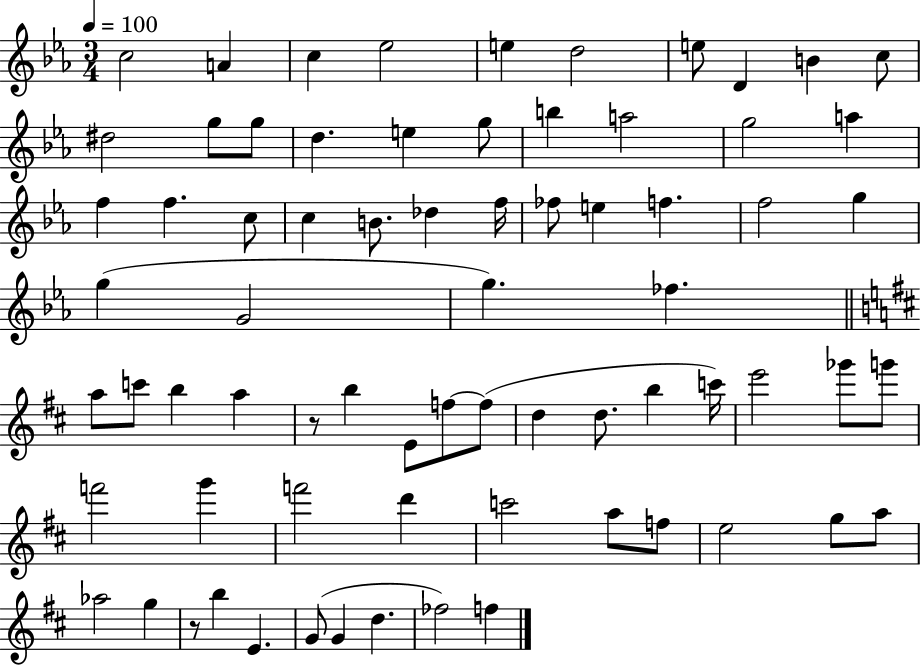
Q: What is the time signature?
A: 3/4